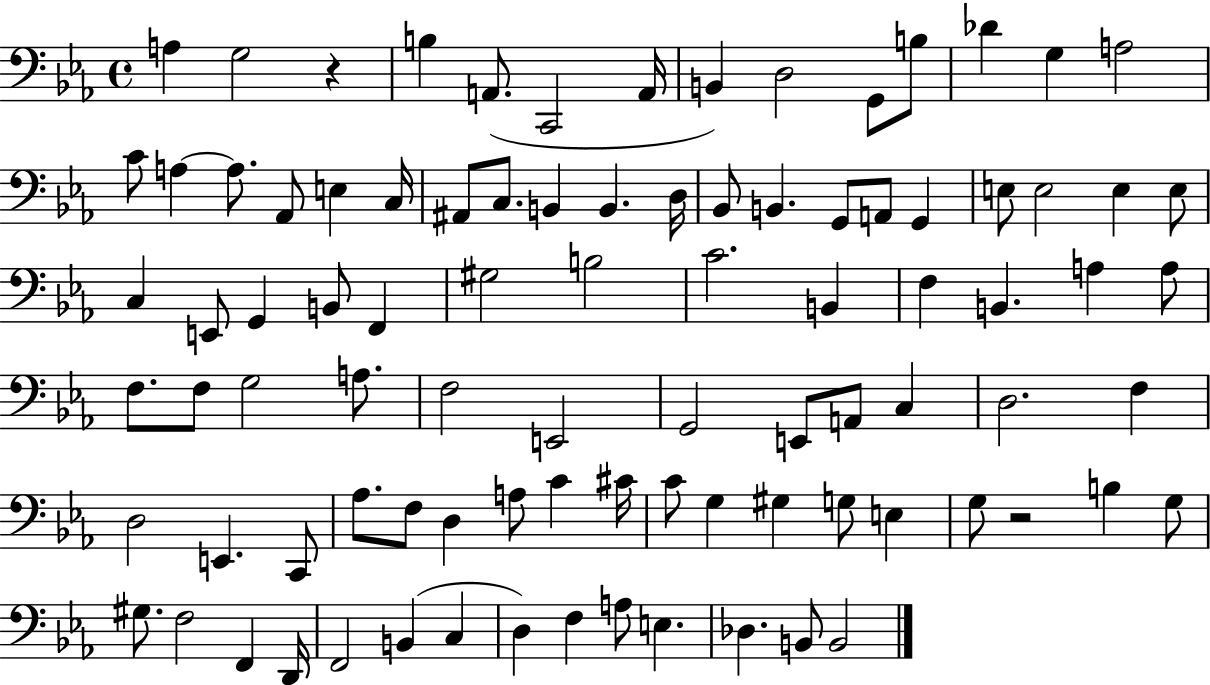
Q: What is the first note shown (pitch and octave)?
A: A3